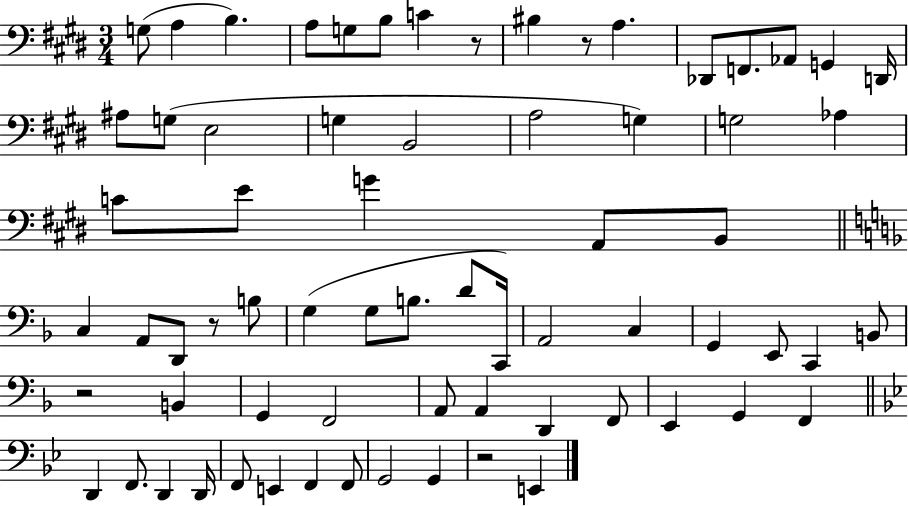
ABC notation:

X:1
T:
M:3/4
L:1/8
K:E clef=bass
(=G, A,2 B,3) | A, =G, B, =C2 z | ^B,2 z A,3 | _D,, =F,,3/2 _A,, =G,,2 =D,,/2 |
^A, (=G, E,4 | =G,2 B,,4 | A,4 =G,2) | =G,4 _A,2 |
=C E =G2 A,, B,, ||
K:F clef=bass
C,2 A,, D,, z =B, | (G,2 G, =B,3/2 D C,,/2) | A,,4 C,2 | G,,2 E,, C,,2 =B,, |
z4 =B,,2 | G,,2 F,,4 | A,, A,,2 D,,2 F,, | E,,2 G,,2 F,,2 ||
K:Bb clef=bass
D,,2 F,,3/2 D,,2 D,,/2 | F,, =E,,2 F,,2 F,, | G,,4 G,,2 | z4 =E,,2 |]